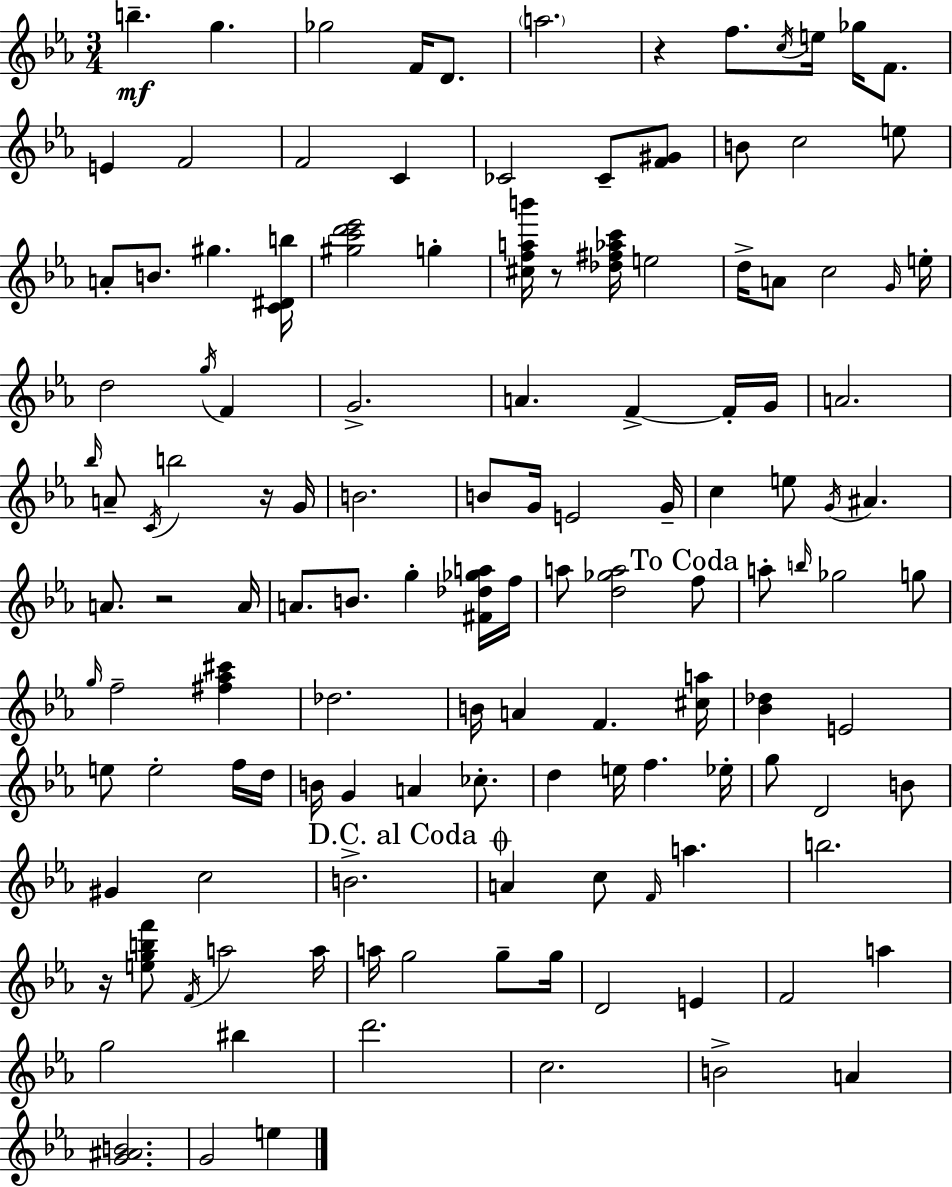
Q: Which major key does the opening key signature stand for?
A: Eb major